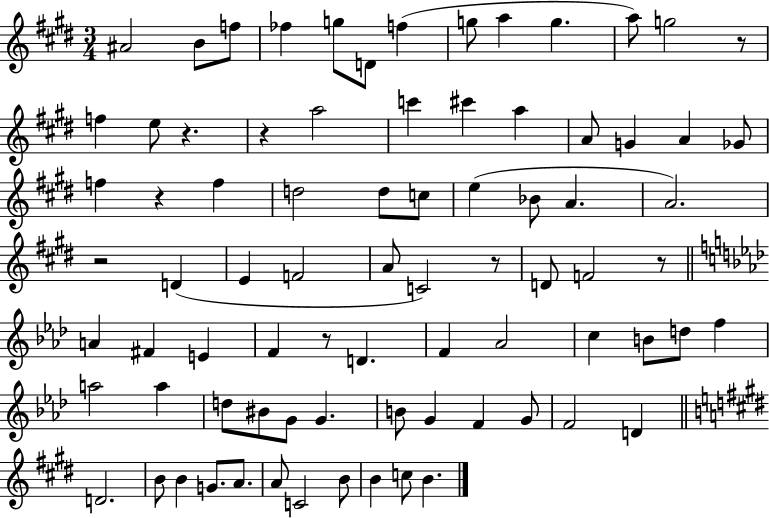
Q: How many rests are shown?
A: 8